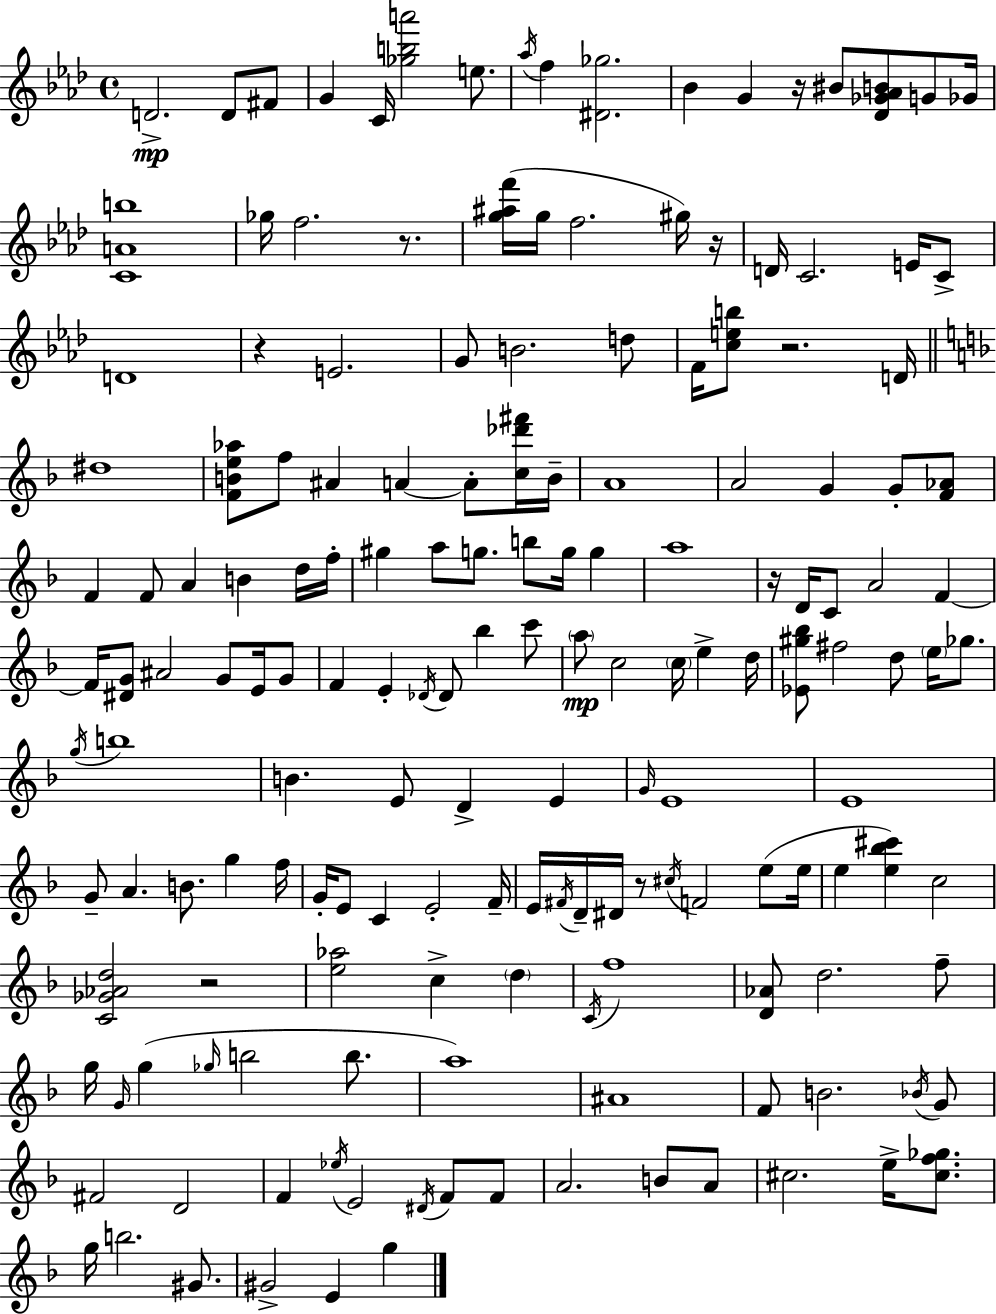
X:1
T:
M:C
L:1/8
K:Fm
!mp!!accent!=D6 =D ^F | G2 C/2 [_g=b=a']4 =e3/2 | {/a/2} f2 [^D_g]6 | B2 G2 z/2 ^B [D_GA=B] =G _G/2 |
[C=A=b]8 | _g/2 f6 z3/2 | ([g^af']/2 g/2 f6 ^g/2) z/2 | =D/2 C6 =E/2 !accent!C |
=D8 | z2 =E6 | G =B6 =d | F/2 [c=e=b] z6 =D/2 ||
K:F
^d8 | [F=Be_a] f ^A2 =A2- .=A [c_d'^f']/2 !tenuto!=B/2 | A8 | A4 G2 .G [F_A] |
F2 F A2 =B2 d/2 .f/2 | ^g2 a =g3/2 =b =g/2 =g2 | a8 | z/2 D/2 C A4 F2- |
F/2 [^DG] ^A4 G E/2 G | F2 .E2 {/_D/2} _D b2 c' | !mp!a c4 c/2 !accent!e2 d/2 | [_E^gb] ^f4 d =e/2 _g3/2 |
{/g/2} =b8 | =B3 E !accent!D2 E2 | {G/2} E8 | E8 |
!tenuto!G A3 =B3/2 g2 f/2 | .G/2 E C2 .E4 !tenuto!F/2 | E/2 {/^F/2} !tenuto!D/2 ^D/2 z {/^c/2} =F4 (e e/2 | e2 [eb^c']2) =c4 |
[C_G_Ad]4 z4 | [e_a]4 !accent!c2 d2 | {/C/2} f8 | [D_A] d6 !tenuto!f |
g/2 {G/2} (g2 {_g/2} =b4 =b3/2 | a8) | ^A8 | F =B6 {/_B/2} G |
^F4 D4 | F2 {/_e/2} =E4 {/^D/2} F F | A6 =B A | ^c6 !accent!e/2 [^cf_g]3/2 |
g/2 =b6 ^G3/2 | !accent!^G4 E2 =g2 |]